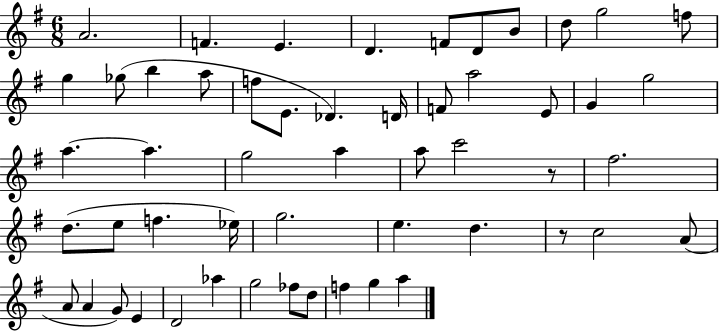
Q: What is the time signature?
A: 6/8